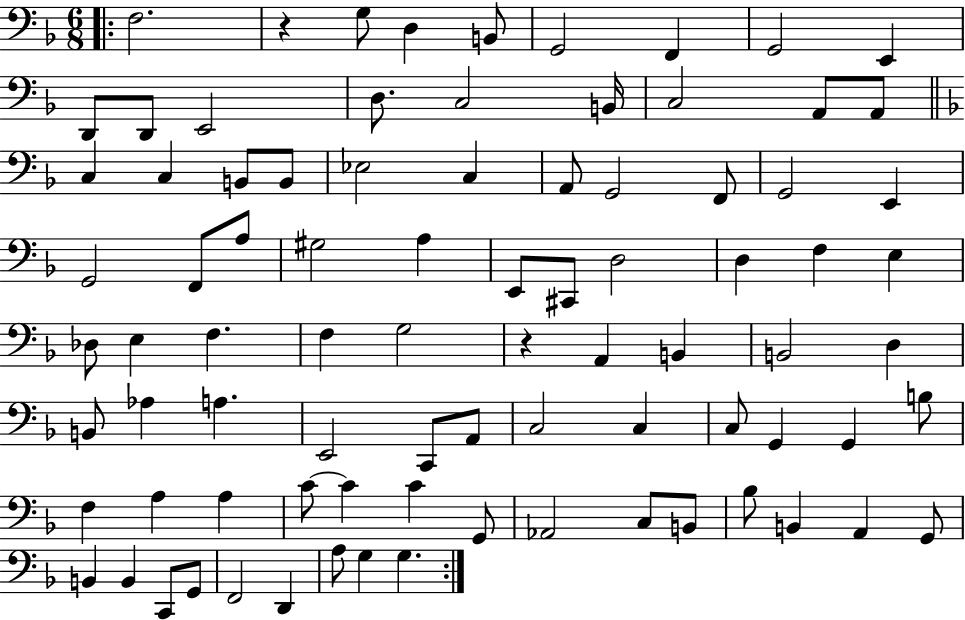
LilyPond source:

{
  \clef bass
  \numericTimeSignature
  \time 6/8
  \key f \major
  \repeat volta 2 { \bar ".|:" f2. | r4 g8 d4 b,8 | g,2 f,4 | g,2 e,4 | \break d,8 d,8 e,2 | d8. c2 b,16 | c2 a,8 a,8 | \bar "||" \break \key d \minor c4 c4 b,8 b,8 | ees2 c4 | a,8 g,2 f,8 | g,2 e,4 | \break g,2 f,8 a8 | gis2 a4 | e,8 cis,8 d2 | d4 f4 e4 | \break des8 e4 f4. | f4 g2 | r4 a,4 b,4 | b,2 d4 | \break b,8 aes4 a4. | e,2 c,8 a,8 | c2 c4 | c8 g,4 g,4 b8 | \break f4 a4 a4 | c'8~ c'4 c'4 g,8 | aes,2 c8 b,8 | bes8 b,4 a,4 g,8 | \break b,4 b,4 c,8 g,8 | f,2 d,4 | a8 g4 g4. | }
}